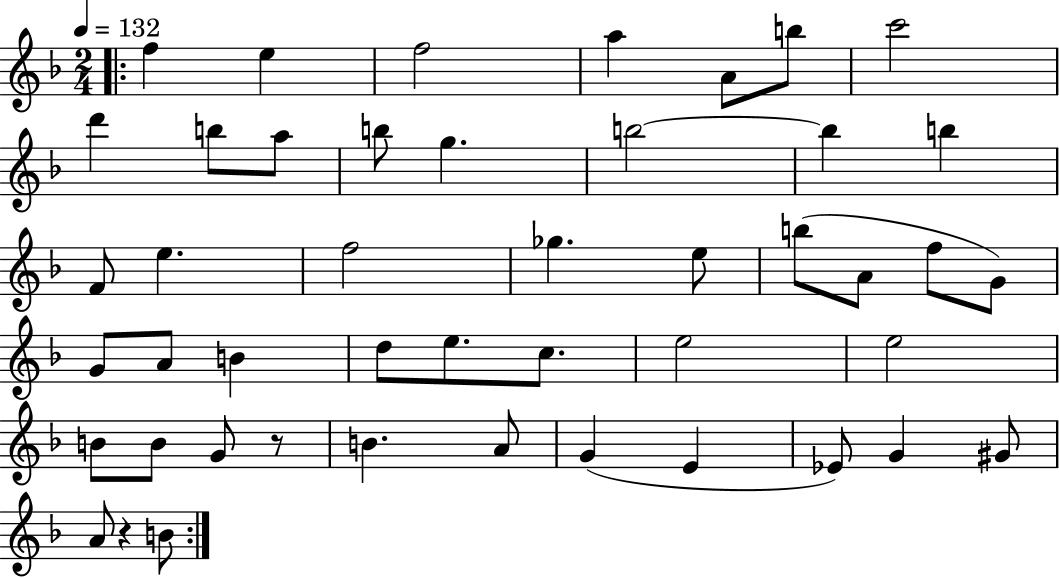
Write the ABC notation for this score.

X:1
T:
M:2/4
L:1/8
Q:1/4=132
K:F
|: f2 e2 | f4 | a2 A =b | c'4 |
d'2 =b a | =b g3 | =b4- | =b2 =b2 |
F e3 | f4 | _g3 e | (=b A f G) |
G A =B2 | d e3/2 c3/2 | e4 | e4 |
=B =B G z | =B3 A | (G2 E2 | _E) G2 ^G |
A z2 =B :|